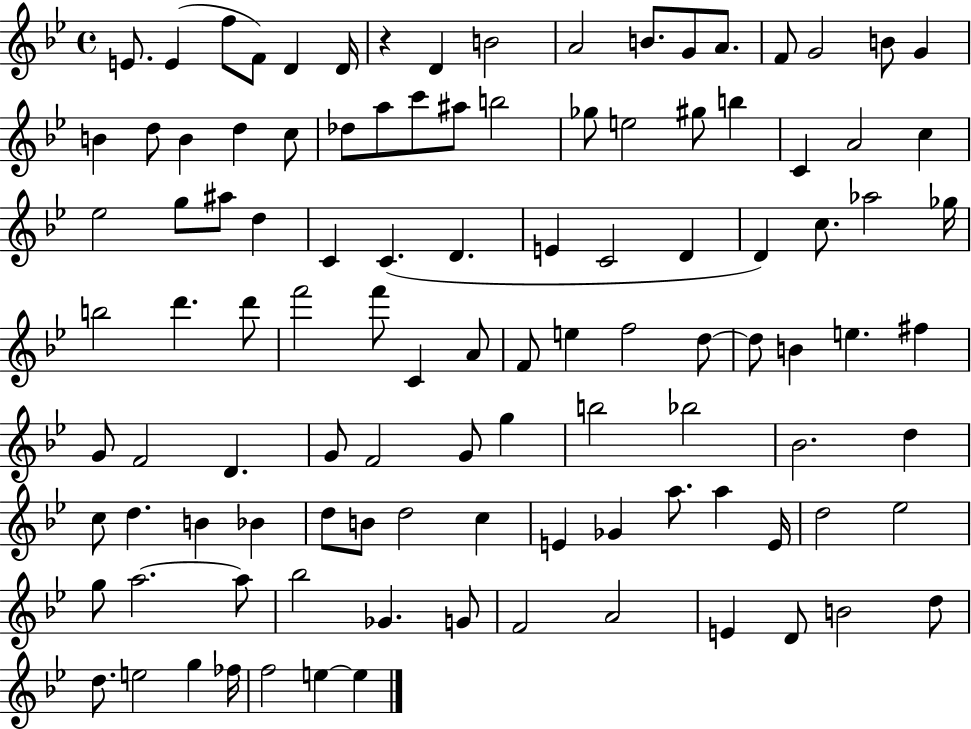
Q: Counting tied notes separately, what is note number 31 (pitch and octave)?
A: C4